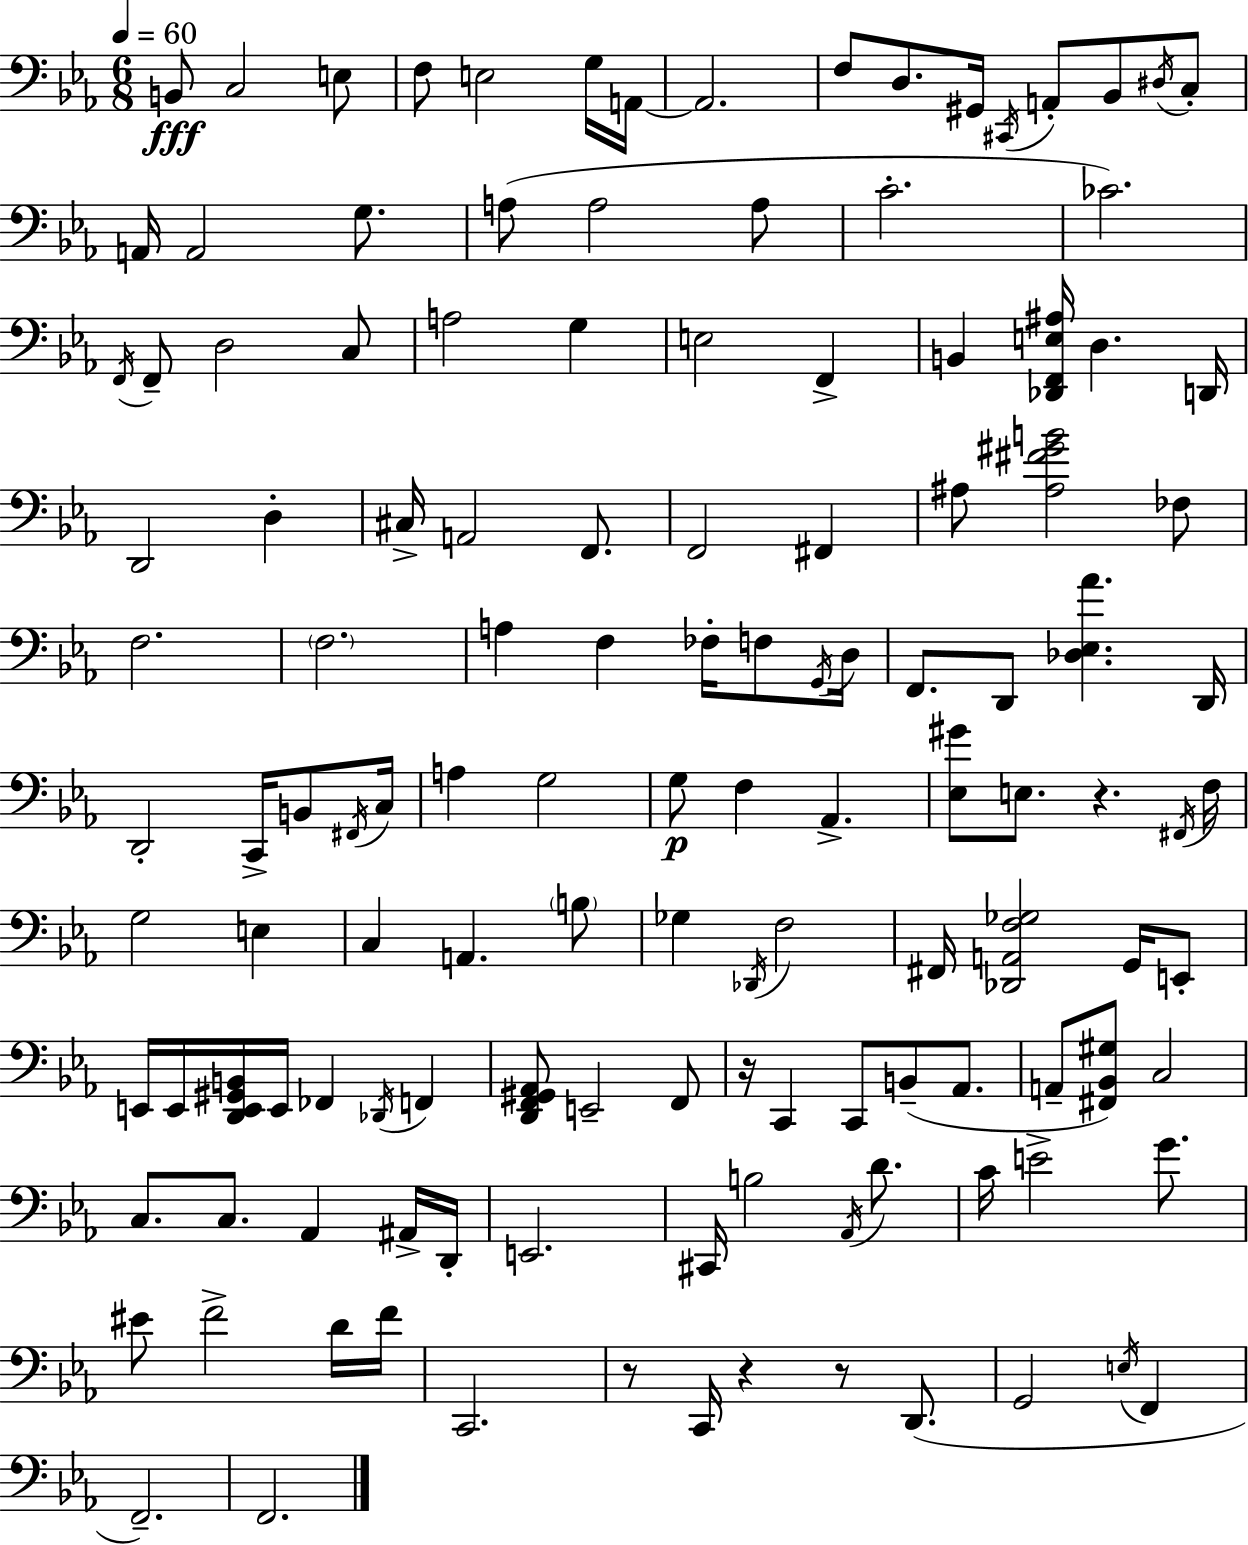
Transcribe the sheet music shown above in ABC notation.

X:1
T:
M:6/8
L:1/8
Q:1/4=60
K:Cm clef=bass
!fff!=B,, C,4 =E, | F, =E,4 G,/2 =A,,/2- | =A,,6 | F, D,3/2 ^G,,/2 {/^C,,/2} .=A,, B,, {/^D,/2} .=C, |
=A,,/2 =A,,4 G,3/2 | (=A, =A,4 =A, | .C6 | _C6) |
{/F,,/2} !tenuto!F,, D,4 C, | =A,4 G,2 | =E,4 !accent!F,,2 | =B,,2 [_D,,F,,=E,^A,]/2 =D,3 =D,,/2 |
D,,4 .D,2 | !accent!^C,/2 =A,,4 F,,3/2 | F,,4 ^F,,2 | ^A, [^A,^F^G=B]4 _F, |
F,6 | F,6 | =A,2 F,2 ._F,/2 =F, {/G,,/2} D,/2 | F,,3/2 D,, [_D,E,A]3 =D,,/2 |
.D,,4 !accent!C,,/2 =B,, {/^F,,/2} C,/2 | =A,2 G,4 | !p!G, F,2 !accent!A,,3 | [E,^G] =E,3/2 z3 {/^F,,/2} =F,/2 |
G,4 =E,2 | C,2 =A,,3 =B, | _G,2 {/_D,,/2} F,4 | ^F,,/2 [_D,,=A,,=F,_G,]4 =G,,/2 .=E,, |
=E,,/2 =E,,/2 [D,,=E,,^G,,=B,,]/2 =E,,/2 _F,,2 {/_D,,/2} =F,,2 | [D,,F,,^G,,A,,] !tenuto!=E,,4 F,, | z/2 C,,2 C,, (!tenuto!=B,, A,,3/2 | !tenuto!=A,, [^F,,B,,^G,]) C,4 |
C,3/2 C,3/2 A,,2 !accent!^A,,/2 .D,,/2 | =E,,6 | ^C,,/2 =B,4 {/A,,/2} D3/2 | C/2 !accent!=E4 G3/2 |
^E !accent!F4 D/2 F/2 | C,,6 | z C,,/2 z2 z (D,,3/2 | G,,4 {/=E,/2} F,,2 |
!tenuto!F,,6) | F,,6 |]